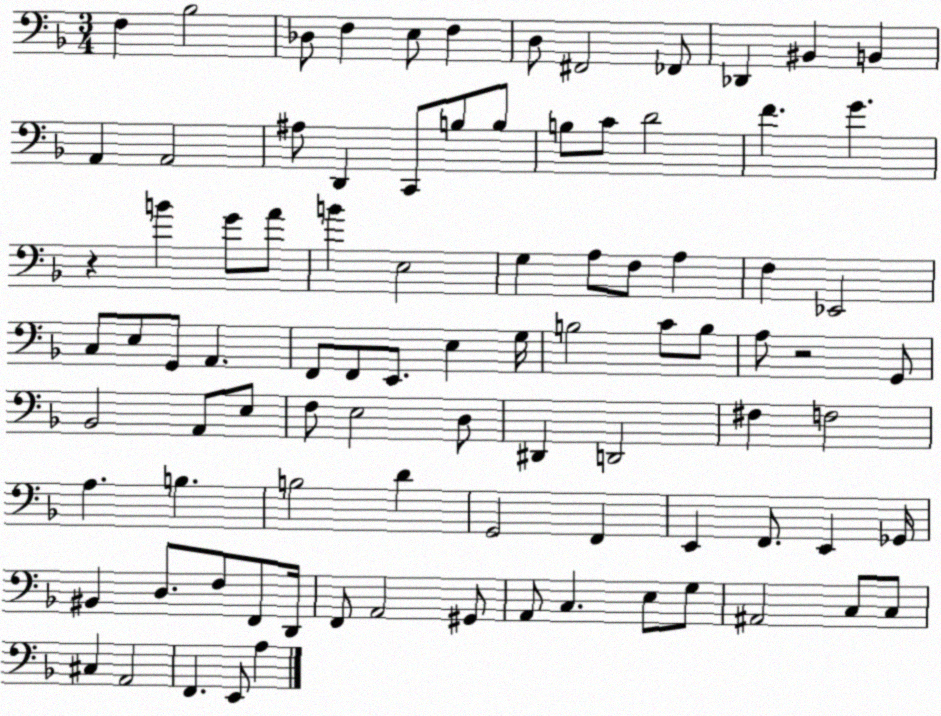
X:1
T:
M:3/4
L:1/8
K:F clef=bass
F,2 B,4 | _D, F,2 E, F,2 | D, ^F,,4 _F,, | _D,,2 ^B,,2 =B,,2 |
A,,2 A,,4 | ^A, D,,2 C,, =B, =B, | =B, C D4 | F3 G3 |
z2 =B2 G A | =B2 E,4 | G,2 A, F, A,2 | F,2 _E,,4 |
C, E, G,, A,,3 | F,, F,, E,,3/2 E,2 G,/2 | =B,4 C =B, | A, z4 G,, |
B,,4 A,, E, | F, E,4 D, | ^D,,2 =D,,4 | ^F,2 =F,4 |
A,3 =B,3 | =B,4 D2 | G,,4 F,,2 | E,,2 F,,3/2 E,,2 _G,,/2 |
^B,,2 D,3/2 F, F,, D,,/2 | F,, A,,4 ^G,, | A,, C,3 E, G, | ^A,,4 C, C, |
^C,2 A,,4 | F,,3 E,, A,2 |]